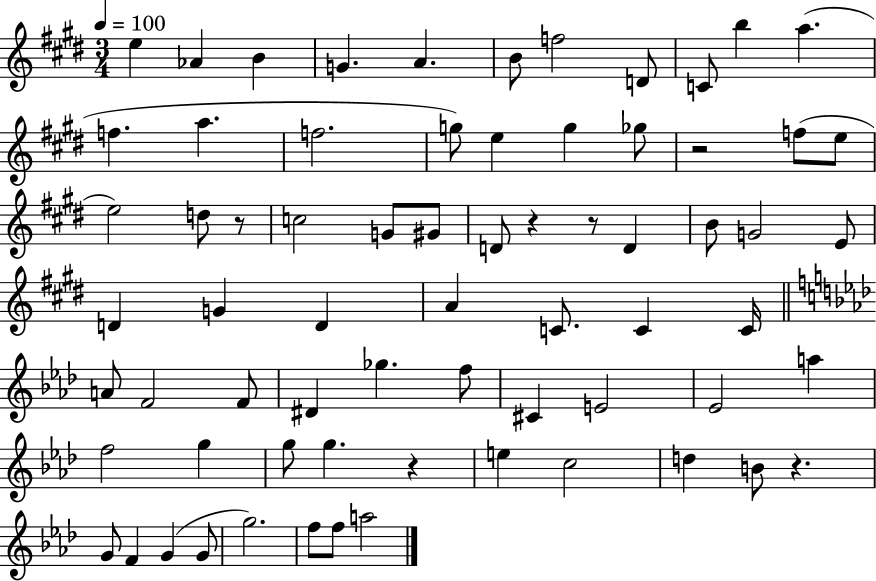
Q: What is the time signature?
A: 3/4